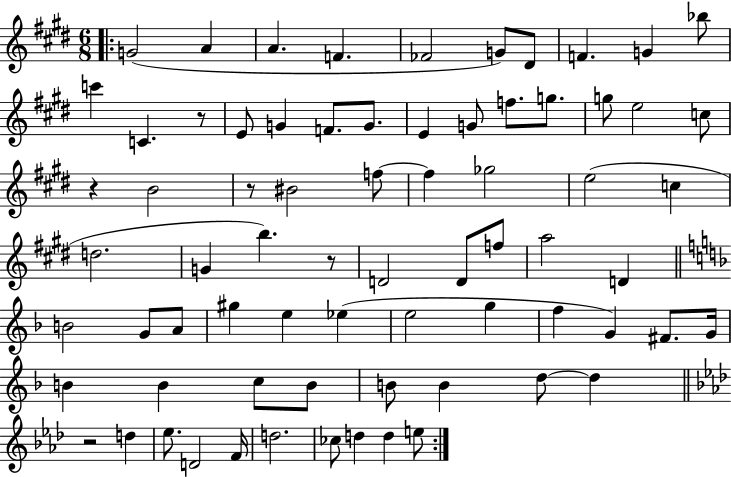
{
  \clef treble
  \numericTimeSignature
  \time 6/8
  \key e \major
  \repeat volta 2 { \bar ".|:" g'2( a'4 | a'4. f'4. | fes'2 g'8) dis'8 | f'4. g'4 bes''8 | \break c'''4 c'4. r8 | e'8 g'4 f'8. g'8. | e'4 g'8 f''8. g''8. | g''8 e''2 c''8 | \break r4 b'2 | r8 bis'2 f''8~ | f''4 ges''2 | e''2( c''4 | \break d''2. | g'4 b''4.) r8 | d'2 d'8 f''8 | a''2 d'4 | \break \bar "||" \break \key f \major b'2 g'8 a'8 | gis''4 e''4 ees''4( | e''2 g''4 | f''4 g'4) fis'8. g'16 | \break b'4 b'4 c''8 b'8 | b'8 b'4 d''8~ d''4 | \bar "||" \break \key f \minor r2 d''4 | ees''8. d'2 f'16 | d''2. | ces''8 d''4 d''4 e''8 | \break }
}